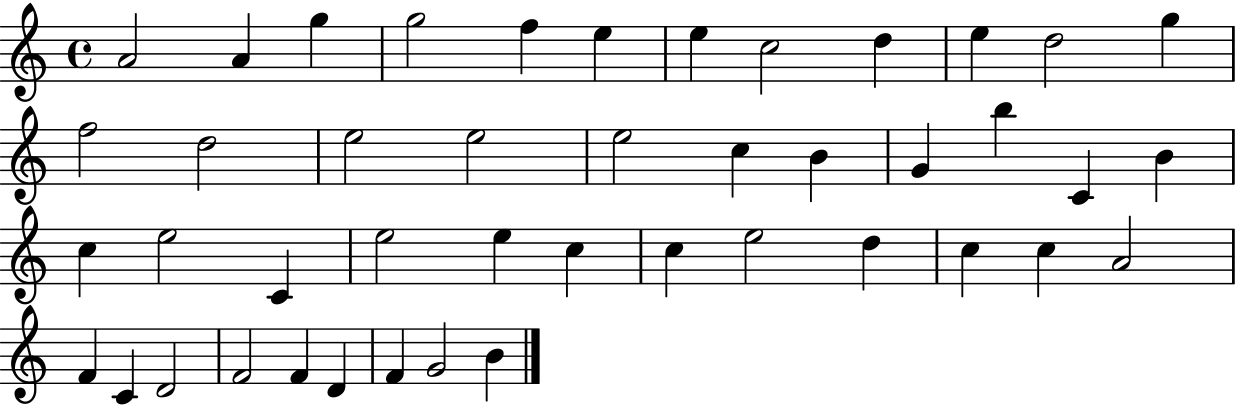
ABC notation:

X:1
T:
M:C
L:1/8
K:C
A4 A2 g2 | g4 f2 e2 | e2 c4 d2 | e2 d4 g2 |
f4 d4 | e4 e4 | e4 c2 B2 | G2 b2 C2 B2 |
c2 e4 C2 | e4 e2 c2 | c2 e4 d2 | c2 c2 A4 |
F2 C2 D4 | F4 F2 D2 | F2 G4 B2 |]